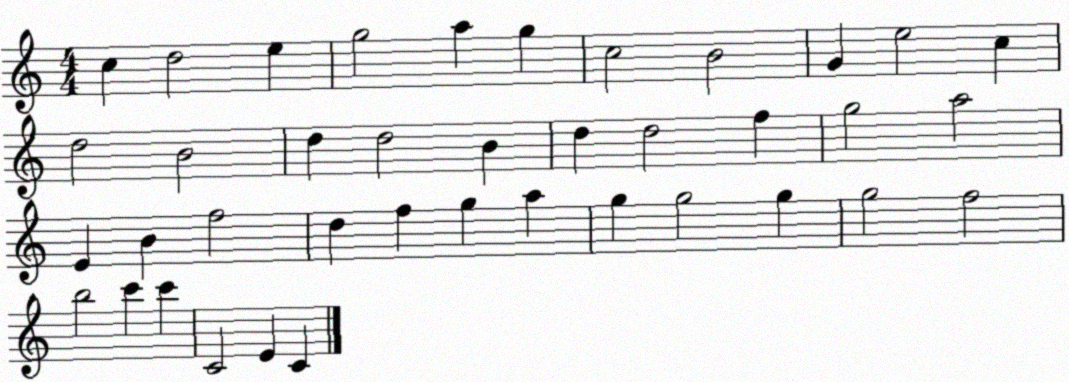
X:1
T:
M:4/4
L:1/8
K:C
c2 d4 e2 | g4 a2 g2 | c4 B4 | G2 e4 c2 |
d4 B4 | d2 d4 B2 | d2 d4 f2 | g4 a4 |
E2 B2 f4 | d2 f2 g2 a2 | g2 g4 g2 | g4 f4 |
b4 c'2 c'2 | C4 E2 C2 |]